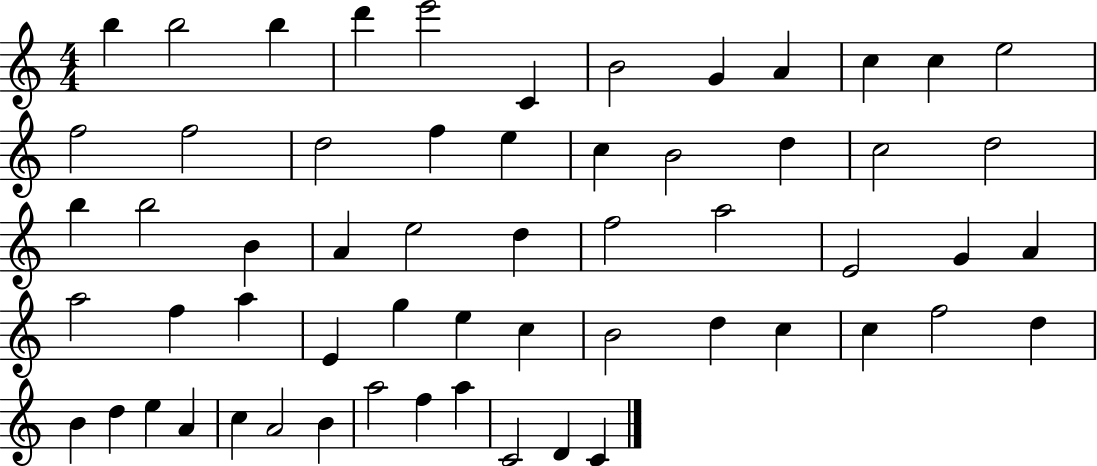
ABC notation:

X:1
T:
M:4/4
L:1/8
K:C
b2 b4 b2 | d'2 e'4 C2 | B4 G2 A2 | c2 c2 e4 |
f4 f4 | d4 f2 e2 | c2 B4 d2 | c4 d4 |
b2 b4 B2 | A2 e4 d2 | f4 a4 | E4 G2 A2 |
a4 f2 a2 | E2 g2 e2 c2 | B4 d2 c2 | c2 f4 d2 |
B2 d2 e2 A2 | c2 A4 B2 | a4 f2 a2 | C4 D2 C2 |]